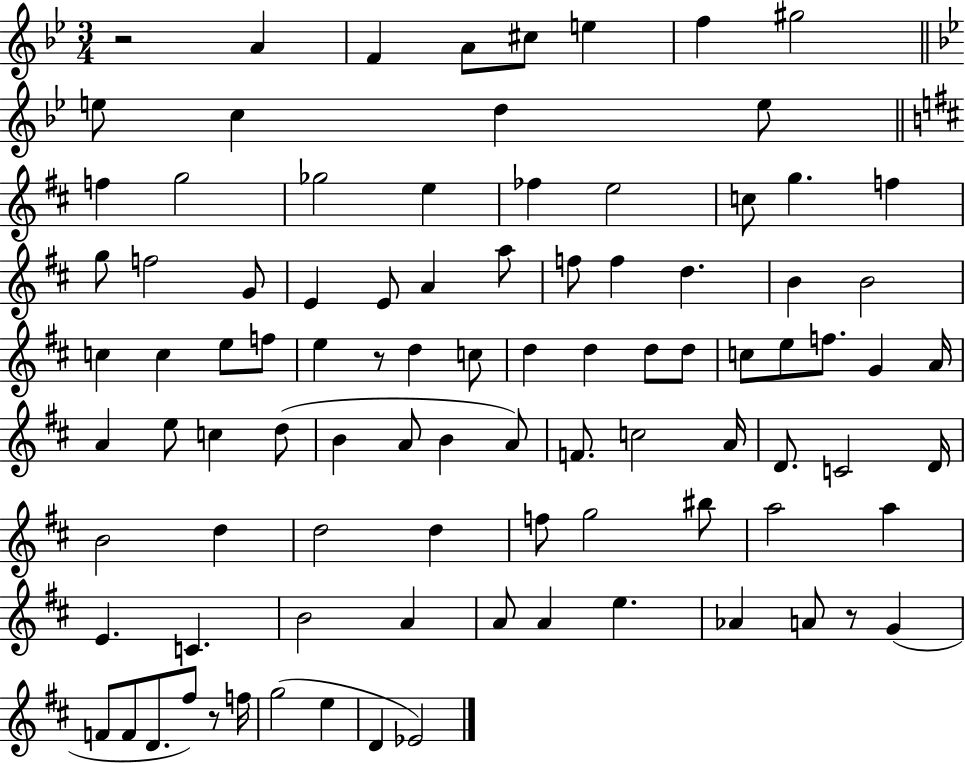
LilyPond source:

{
  \clef treble
  \numericTimeSignature
  \time 3/4
  \key bes \major
  r2 a'4 | f'4 a'8 cis''8 e''4 | f''4 gis''2 | \bar "||" \break \key g \minor e''8 c''4 d''4 e''8 | \bar "||" \break \key d \major f''4 g''2 | ges''2 e''4 | fes''4 e''2 | c''8 g''4. f''4 | \break g''8 f''2 g'8 | e'4 e'8 a'4 a''8 | f''8 f''4 d''4. | b'4 b'2 | \break c''4 c''4 e''8 f''8 | e''4 r8 d''4 c''8 | d''4 d''4 d''8 d''8 | c''8 e''8 f''8. g'4 a'16 | \break a'4 e''8 c''4 d''8( | b'4 a'8 b'4 a'8) | f'8. c''2 a'16 | d'8. c'2 d'16 | \break b'2 d''4 | d''2 d''4 | f''8 g''2 bis''8 | a''2 a''4 | \break e'4. c'4. | b'2 a'4 | a'8 a'4 e''4. | aes'4 a'8 r8 g'4( | \break f'8 f'8 d'8. fis''8) r8 f''16 | g''2( e''4 | d'4 ees'2) | \bar "|."
}